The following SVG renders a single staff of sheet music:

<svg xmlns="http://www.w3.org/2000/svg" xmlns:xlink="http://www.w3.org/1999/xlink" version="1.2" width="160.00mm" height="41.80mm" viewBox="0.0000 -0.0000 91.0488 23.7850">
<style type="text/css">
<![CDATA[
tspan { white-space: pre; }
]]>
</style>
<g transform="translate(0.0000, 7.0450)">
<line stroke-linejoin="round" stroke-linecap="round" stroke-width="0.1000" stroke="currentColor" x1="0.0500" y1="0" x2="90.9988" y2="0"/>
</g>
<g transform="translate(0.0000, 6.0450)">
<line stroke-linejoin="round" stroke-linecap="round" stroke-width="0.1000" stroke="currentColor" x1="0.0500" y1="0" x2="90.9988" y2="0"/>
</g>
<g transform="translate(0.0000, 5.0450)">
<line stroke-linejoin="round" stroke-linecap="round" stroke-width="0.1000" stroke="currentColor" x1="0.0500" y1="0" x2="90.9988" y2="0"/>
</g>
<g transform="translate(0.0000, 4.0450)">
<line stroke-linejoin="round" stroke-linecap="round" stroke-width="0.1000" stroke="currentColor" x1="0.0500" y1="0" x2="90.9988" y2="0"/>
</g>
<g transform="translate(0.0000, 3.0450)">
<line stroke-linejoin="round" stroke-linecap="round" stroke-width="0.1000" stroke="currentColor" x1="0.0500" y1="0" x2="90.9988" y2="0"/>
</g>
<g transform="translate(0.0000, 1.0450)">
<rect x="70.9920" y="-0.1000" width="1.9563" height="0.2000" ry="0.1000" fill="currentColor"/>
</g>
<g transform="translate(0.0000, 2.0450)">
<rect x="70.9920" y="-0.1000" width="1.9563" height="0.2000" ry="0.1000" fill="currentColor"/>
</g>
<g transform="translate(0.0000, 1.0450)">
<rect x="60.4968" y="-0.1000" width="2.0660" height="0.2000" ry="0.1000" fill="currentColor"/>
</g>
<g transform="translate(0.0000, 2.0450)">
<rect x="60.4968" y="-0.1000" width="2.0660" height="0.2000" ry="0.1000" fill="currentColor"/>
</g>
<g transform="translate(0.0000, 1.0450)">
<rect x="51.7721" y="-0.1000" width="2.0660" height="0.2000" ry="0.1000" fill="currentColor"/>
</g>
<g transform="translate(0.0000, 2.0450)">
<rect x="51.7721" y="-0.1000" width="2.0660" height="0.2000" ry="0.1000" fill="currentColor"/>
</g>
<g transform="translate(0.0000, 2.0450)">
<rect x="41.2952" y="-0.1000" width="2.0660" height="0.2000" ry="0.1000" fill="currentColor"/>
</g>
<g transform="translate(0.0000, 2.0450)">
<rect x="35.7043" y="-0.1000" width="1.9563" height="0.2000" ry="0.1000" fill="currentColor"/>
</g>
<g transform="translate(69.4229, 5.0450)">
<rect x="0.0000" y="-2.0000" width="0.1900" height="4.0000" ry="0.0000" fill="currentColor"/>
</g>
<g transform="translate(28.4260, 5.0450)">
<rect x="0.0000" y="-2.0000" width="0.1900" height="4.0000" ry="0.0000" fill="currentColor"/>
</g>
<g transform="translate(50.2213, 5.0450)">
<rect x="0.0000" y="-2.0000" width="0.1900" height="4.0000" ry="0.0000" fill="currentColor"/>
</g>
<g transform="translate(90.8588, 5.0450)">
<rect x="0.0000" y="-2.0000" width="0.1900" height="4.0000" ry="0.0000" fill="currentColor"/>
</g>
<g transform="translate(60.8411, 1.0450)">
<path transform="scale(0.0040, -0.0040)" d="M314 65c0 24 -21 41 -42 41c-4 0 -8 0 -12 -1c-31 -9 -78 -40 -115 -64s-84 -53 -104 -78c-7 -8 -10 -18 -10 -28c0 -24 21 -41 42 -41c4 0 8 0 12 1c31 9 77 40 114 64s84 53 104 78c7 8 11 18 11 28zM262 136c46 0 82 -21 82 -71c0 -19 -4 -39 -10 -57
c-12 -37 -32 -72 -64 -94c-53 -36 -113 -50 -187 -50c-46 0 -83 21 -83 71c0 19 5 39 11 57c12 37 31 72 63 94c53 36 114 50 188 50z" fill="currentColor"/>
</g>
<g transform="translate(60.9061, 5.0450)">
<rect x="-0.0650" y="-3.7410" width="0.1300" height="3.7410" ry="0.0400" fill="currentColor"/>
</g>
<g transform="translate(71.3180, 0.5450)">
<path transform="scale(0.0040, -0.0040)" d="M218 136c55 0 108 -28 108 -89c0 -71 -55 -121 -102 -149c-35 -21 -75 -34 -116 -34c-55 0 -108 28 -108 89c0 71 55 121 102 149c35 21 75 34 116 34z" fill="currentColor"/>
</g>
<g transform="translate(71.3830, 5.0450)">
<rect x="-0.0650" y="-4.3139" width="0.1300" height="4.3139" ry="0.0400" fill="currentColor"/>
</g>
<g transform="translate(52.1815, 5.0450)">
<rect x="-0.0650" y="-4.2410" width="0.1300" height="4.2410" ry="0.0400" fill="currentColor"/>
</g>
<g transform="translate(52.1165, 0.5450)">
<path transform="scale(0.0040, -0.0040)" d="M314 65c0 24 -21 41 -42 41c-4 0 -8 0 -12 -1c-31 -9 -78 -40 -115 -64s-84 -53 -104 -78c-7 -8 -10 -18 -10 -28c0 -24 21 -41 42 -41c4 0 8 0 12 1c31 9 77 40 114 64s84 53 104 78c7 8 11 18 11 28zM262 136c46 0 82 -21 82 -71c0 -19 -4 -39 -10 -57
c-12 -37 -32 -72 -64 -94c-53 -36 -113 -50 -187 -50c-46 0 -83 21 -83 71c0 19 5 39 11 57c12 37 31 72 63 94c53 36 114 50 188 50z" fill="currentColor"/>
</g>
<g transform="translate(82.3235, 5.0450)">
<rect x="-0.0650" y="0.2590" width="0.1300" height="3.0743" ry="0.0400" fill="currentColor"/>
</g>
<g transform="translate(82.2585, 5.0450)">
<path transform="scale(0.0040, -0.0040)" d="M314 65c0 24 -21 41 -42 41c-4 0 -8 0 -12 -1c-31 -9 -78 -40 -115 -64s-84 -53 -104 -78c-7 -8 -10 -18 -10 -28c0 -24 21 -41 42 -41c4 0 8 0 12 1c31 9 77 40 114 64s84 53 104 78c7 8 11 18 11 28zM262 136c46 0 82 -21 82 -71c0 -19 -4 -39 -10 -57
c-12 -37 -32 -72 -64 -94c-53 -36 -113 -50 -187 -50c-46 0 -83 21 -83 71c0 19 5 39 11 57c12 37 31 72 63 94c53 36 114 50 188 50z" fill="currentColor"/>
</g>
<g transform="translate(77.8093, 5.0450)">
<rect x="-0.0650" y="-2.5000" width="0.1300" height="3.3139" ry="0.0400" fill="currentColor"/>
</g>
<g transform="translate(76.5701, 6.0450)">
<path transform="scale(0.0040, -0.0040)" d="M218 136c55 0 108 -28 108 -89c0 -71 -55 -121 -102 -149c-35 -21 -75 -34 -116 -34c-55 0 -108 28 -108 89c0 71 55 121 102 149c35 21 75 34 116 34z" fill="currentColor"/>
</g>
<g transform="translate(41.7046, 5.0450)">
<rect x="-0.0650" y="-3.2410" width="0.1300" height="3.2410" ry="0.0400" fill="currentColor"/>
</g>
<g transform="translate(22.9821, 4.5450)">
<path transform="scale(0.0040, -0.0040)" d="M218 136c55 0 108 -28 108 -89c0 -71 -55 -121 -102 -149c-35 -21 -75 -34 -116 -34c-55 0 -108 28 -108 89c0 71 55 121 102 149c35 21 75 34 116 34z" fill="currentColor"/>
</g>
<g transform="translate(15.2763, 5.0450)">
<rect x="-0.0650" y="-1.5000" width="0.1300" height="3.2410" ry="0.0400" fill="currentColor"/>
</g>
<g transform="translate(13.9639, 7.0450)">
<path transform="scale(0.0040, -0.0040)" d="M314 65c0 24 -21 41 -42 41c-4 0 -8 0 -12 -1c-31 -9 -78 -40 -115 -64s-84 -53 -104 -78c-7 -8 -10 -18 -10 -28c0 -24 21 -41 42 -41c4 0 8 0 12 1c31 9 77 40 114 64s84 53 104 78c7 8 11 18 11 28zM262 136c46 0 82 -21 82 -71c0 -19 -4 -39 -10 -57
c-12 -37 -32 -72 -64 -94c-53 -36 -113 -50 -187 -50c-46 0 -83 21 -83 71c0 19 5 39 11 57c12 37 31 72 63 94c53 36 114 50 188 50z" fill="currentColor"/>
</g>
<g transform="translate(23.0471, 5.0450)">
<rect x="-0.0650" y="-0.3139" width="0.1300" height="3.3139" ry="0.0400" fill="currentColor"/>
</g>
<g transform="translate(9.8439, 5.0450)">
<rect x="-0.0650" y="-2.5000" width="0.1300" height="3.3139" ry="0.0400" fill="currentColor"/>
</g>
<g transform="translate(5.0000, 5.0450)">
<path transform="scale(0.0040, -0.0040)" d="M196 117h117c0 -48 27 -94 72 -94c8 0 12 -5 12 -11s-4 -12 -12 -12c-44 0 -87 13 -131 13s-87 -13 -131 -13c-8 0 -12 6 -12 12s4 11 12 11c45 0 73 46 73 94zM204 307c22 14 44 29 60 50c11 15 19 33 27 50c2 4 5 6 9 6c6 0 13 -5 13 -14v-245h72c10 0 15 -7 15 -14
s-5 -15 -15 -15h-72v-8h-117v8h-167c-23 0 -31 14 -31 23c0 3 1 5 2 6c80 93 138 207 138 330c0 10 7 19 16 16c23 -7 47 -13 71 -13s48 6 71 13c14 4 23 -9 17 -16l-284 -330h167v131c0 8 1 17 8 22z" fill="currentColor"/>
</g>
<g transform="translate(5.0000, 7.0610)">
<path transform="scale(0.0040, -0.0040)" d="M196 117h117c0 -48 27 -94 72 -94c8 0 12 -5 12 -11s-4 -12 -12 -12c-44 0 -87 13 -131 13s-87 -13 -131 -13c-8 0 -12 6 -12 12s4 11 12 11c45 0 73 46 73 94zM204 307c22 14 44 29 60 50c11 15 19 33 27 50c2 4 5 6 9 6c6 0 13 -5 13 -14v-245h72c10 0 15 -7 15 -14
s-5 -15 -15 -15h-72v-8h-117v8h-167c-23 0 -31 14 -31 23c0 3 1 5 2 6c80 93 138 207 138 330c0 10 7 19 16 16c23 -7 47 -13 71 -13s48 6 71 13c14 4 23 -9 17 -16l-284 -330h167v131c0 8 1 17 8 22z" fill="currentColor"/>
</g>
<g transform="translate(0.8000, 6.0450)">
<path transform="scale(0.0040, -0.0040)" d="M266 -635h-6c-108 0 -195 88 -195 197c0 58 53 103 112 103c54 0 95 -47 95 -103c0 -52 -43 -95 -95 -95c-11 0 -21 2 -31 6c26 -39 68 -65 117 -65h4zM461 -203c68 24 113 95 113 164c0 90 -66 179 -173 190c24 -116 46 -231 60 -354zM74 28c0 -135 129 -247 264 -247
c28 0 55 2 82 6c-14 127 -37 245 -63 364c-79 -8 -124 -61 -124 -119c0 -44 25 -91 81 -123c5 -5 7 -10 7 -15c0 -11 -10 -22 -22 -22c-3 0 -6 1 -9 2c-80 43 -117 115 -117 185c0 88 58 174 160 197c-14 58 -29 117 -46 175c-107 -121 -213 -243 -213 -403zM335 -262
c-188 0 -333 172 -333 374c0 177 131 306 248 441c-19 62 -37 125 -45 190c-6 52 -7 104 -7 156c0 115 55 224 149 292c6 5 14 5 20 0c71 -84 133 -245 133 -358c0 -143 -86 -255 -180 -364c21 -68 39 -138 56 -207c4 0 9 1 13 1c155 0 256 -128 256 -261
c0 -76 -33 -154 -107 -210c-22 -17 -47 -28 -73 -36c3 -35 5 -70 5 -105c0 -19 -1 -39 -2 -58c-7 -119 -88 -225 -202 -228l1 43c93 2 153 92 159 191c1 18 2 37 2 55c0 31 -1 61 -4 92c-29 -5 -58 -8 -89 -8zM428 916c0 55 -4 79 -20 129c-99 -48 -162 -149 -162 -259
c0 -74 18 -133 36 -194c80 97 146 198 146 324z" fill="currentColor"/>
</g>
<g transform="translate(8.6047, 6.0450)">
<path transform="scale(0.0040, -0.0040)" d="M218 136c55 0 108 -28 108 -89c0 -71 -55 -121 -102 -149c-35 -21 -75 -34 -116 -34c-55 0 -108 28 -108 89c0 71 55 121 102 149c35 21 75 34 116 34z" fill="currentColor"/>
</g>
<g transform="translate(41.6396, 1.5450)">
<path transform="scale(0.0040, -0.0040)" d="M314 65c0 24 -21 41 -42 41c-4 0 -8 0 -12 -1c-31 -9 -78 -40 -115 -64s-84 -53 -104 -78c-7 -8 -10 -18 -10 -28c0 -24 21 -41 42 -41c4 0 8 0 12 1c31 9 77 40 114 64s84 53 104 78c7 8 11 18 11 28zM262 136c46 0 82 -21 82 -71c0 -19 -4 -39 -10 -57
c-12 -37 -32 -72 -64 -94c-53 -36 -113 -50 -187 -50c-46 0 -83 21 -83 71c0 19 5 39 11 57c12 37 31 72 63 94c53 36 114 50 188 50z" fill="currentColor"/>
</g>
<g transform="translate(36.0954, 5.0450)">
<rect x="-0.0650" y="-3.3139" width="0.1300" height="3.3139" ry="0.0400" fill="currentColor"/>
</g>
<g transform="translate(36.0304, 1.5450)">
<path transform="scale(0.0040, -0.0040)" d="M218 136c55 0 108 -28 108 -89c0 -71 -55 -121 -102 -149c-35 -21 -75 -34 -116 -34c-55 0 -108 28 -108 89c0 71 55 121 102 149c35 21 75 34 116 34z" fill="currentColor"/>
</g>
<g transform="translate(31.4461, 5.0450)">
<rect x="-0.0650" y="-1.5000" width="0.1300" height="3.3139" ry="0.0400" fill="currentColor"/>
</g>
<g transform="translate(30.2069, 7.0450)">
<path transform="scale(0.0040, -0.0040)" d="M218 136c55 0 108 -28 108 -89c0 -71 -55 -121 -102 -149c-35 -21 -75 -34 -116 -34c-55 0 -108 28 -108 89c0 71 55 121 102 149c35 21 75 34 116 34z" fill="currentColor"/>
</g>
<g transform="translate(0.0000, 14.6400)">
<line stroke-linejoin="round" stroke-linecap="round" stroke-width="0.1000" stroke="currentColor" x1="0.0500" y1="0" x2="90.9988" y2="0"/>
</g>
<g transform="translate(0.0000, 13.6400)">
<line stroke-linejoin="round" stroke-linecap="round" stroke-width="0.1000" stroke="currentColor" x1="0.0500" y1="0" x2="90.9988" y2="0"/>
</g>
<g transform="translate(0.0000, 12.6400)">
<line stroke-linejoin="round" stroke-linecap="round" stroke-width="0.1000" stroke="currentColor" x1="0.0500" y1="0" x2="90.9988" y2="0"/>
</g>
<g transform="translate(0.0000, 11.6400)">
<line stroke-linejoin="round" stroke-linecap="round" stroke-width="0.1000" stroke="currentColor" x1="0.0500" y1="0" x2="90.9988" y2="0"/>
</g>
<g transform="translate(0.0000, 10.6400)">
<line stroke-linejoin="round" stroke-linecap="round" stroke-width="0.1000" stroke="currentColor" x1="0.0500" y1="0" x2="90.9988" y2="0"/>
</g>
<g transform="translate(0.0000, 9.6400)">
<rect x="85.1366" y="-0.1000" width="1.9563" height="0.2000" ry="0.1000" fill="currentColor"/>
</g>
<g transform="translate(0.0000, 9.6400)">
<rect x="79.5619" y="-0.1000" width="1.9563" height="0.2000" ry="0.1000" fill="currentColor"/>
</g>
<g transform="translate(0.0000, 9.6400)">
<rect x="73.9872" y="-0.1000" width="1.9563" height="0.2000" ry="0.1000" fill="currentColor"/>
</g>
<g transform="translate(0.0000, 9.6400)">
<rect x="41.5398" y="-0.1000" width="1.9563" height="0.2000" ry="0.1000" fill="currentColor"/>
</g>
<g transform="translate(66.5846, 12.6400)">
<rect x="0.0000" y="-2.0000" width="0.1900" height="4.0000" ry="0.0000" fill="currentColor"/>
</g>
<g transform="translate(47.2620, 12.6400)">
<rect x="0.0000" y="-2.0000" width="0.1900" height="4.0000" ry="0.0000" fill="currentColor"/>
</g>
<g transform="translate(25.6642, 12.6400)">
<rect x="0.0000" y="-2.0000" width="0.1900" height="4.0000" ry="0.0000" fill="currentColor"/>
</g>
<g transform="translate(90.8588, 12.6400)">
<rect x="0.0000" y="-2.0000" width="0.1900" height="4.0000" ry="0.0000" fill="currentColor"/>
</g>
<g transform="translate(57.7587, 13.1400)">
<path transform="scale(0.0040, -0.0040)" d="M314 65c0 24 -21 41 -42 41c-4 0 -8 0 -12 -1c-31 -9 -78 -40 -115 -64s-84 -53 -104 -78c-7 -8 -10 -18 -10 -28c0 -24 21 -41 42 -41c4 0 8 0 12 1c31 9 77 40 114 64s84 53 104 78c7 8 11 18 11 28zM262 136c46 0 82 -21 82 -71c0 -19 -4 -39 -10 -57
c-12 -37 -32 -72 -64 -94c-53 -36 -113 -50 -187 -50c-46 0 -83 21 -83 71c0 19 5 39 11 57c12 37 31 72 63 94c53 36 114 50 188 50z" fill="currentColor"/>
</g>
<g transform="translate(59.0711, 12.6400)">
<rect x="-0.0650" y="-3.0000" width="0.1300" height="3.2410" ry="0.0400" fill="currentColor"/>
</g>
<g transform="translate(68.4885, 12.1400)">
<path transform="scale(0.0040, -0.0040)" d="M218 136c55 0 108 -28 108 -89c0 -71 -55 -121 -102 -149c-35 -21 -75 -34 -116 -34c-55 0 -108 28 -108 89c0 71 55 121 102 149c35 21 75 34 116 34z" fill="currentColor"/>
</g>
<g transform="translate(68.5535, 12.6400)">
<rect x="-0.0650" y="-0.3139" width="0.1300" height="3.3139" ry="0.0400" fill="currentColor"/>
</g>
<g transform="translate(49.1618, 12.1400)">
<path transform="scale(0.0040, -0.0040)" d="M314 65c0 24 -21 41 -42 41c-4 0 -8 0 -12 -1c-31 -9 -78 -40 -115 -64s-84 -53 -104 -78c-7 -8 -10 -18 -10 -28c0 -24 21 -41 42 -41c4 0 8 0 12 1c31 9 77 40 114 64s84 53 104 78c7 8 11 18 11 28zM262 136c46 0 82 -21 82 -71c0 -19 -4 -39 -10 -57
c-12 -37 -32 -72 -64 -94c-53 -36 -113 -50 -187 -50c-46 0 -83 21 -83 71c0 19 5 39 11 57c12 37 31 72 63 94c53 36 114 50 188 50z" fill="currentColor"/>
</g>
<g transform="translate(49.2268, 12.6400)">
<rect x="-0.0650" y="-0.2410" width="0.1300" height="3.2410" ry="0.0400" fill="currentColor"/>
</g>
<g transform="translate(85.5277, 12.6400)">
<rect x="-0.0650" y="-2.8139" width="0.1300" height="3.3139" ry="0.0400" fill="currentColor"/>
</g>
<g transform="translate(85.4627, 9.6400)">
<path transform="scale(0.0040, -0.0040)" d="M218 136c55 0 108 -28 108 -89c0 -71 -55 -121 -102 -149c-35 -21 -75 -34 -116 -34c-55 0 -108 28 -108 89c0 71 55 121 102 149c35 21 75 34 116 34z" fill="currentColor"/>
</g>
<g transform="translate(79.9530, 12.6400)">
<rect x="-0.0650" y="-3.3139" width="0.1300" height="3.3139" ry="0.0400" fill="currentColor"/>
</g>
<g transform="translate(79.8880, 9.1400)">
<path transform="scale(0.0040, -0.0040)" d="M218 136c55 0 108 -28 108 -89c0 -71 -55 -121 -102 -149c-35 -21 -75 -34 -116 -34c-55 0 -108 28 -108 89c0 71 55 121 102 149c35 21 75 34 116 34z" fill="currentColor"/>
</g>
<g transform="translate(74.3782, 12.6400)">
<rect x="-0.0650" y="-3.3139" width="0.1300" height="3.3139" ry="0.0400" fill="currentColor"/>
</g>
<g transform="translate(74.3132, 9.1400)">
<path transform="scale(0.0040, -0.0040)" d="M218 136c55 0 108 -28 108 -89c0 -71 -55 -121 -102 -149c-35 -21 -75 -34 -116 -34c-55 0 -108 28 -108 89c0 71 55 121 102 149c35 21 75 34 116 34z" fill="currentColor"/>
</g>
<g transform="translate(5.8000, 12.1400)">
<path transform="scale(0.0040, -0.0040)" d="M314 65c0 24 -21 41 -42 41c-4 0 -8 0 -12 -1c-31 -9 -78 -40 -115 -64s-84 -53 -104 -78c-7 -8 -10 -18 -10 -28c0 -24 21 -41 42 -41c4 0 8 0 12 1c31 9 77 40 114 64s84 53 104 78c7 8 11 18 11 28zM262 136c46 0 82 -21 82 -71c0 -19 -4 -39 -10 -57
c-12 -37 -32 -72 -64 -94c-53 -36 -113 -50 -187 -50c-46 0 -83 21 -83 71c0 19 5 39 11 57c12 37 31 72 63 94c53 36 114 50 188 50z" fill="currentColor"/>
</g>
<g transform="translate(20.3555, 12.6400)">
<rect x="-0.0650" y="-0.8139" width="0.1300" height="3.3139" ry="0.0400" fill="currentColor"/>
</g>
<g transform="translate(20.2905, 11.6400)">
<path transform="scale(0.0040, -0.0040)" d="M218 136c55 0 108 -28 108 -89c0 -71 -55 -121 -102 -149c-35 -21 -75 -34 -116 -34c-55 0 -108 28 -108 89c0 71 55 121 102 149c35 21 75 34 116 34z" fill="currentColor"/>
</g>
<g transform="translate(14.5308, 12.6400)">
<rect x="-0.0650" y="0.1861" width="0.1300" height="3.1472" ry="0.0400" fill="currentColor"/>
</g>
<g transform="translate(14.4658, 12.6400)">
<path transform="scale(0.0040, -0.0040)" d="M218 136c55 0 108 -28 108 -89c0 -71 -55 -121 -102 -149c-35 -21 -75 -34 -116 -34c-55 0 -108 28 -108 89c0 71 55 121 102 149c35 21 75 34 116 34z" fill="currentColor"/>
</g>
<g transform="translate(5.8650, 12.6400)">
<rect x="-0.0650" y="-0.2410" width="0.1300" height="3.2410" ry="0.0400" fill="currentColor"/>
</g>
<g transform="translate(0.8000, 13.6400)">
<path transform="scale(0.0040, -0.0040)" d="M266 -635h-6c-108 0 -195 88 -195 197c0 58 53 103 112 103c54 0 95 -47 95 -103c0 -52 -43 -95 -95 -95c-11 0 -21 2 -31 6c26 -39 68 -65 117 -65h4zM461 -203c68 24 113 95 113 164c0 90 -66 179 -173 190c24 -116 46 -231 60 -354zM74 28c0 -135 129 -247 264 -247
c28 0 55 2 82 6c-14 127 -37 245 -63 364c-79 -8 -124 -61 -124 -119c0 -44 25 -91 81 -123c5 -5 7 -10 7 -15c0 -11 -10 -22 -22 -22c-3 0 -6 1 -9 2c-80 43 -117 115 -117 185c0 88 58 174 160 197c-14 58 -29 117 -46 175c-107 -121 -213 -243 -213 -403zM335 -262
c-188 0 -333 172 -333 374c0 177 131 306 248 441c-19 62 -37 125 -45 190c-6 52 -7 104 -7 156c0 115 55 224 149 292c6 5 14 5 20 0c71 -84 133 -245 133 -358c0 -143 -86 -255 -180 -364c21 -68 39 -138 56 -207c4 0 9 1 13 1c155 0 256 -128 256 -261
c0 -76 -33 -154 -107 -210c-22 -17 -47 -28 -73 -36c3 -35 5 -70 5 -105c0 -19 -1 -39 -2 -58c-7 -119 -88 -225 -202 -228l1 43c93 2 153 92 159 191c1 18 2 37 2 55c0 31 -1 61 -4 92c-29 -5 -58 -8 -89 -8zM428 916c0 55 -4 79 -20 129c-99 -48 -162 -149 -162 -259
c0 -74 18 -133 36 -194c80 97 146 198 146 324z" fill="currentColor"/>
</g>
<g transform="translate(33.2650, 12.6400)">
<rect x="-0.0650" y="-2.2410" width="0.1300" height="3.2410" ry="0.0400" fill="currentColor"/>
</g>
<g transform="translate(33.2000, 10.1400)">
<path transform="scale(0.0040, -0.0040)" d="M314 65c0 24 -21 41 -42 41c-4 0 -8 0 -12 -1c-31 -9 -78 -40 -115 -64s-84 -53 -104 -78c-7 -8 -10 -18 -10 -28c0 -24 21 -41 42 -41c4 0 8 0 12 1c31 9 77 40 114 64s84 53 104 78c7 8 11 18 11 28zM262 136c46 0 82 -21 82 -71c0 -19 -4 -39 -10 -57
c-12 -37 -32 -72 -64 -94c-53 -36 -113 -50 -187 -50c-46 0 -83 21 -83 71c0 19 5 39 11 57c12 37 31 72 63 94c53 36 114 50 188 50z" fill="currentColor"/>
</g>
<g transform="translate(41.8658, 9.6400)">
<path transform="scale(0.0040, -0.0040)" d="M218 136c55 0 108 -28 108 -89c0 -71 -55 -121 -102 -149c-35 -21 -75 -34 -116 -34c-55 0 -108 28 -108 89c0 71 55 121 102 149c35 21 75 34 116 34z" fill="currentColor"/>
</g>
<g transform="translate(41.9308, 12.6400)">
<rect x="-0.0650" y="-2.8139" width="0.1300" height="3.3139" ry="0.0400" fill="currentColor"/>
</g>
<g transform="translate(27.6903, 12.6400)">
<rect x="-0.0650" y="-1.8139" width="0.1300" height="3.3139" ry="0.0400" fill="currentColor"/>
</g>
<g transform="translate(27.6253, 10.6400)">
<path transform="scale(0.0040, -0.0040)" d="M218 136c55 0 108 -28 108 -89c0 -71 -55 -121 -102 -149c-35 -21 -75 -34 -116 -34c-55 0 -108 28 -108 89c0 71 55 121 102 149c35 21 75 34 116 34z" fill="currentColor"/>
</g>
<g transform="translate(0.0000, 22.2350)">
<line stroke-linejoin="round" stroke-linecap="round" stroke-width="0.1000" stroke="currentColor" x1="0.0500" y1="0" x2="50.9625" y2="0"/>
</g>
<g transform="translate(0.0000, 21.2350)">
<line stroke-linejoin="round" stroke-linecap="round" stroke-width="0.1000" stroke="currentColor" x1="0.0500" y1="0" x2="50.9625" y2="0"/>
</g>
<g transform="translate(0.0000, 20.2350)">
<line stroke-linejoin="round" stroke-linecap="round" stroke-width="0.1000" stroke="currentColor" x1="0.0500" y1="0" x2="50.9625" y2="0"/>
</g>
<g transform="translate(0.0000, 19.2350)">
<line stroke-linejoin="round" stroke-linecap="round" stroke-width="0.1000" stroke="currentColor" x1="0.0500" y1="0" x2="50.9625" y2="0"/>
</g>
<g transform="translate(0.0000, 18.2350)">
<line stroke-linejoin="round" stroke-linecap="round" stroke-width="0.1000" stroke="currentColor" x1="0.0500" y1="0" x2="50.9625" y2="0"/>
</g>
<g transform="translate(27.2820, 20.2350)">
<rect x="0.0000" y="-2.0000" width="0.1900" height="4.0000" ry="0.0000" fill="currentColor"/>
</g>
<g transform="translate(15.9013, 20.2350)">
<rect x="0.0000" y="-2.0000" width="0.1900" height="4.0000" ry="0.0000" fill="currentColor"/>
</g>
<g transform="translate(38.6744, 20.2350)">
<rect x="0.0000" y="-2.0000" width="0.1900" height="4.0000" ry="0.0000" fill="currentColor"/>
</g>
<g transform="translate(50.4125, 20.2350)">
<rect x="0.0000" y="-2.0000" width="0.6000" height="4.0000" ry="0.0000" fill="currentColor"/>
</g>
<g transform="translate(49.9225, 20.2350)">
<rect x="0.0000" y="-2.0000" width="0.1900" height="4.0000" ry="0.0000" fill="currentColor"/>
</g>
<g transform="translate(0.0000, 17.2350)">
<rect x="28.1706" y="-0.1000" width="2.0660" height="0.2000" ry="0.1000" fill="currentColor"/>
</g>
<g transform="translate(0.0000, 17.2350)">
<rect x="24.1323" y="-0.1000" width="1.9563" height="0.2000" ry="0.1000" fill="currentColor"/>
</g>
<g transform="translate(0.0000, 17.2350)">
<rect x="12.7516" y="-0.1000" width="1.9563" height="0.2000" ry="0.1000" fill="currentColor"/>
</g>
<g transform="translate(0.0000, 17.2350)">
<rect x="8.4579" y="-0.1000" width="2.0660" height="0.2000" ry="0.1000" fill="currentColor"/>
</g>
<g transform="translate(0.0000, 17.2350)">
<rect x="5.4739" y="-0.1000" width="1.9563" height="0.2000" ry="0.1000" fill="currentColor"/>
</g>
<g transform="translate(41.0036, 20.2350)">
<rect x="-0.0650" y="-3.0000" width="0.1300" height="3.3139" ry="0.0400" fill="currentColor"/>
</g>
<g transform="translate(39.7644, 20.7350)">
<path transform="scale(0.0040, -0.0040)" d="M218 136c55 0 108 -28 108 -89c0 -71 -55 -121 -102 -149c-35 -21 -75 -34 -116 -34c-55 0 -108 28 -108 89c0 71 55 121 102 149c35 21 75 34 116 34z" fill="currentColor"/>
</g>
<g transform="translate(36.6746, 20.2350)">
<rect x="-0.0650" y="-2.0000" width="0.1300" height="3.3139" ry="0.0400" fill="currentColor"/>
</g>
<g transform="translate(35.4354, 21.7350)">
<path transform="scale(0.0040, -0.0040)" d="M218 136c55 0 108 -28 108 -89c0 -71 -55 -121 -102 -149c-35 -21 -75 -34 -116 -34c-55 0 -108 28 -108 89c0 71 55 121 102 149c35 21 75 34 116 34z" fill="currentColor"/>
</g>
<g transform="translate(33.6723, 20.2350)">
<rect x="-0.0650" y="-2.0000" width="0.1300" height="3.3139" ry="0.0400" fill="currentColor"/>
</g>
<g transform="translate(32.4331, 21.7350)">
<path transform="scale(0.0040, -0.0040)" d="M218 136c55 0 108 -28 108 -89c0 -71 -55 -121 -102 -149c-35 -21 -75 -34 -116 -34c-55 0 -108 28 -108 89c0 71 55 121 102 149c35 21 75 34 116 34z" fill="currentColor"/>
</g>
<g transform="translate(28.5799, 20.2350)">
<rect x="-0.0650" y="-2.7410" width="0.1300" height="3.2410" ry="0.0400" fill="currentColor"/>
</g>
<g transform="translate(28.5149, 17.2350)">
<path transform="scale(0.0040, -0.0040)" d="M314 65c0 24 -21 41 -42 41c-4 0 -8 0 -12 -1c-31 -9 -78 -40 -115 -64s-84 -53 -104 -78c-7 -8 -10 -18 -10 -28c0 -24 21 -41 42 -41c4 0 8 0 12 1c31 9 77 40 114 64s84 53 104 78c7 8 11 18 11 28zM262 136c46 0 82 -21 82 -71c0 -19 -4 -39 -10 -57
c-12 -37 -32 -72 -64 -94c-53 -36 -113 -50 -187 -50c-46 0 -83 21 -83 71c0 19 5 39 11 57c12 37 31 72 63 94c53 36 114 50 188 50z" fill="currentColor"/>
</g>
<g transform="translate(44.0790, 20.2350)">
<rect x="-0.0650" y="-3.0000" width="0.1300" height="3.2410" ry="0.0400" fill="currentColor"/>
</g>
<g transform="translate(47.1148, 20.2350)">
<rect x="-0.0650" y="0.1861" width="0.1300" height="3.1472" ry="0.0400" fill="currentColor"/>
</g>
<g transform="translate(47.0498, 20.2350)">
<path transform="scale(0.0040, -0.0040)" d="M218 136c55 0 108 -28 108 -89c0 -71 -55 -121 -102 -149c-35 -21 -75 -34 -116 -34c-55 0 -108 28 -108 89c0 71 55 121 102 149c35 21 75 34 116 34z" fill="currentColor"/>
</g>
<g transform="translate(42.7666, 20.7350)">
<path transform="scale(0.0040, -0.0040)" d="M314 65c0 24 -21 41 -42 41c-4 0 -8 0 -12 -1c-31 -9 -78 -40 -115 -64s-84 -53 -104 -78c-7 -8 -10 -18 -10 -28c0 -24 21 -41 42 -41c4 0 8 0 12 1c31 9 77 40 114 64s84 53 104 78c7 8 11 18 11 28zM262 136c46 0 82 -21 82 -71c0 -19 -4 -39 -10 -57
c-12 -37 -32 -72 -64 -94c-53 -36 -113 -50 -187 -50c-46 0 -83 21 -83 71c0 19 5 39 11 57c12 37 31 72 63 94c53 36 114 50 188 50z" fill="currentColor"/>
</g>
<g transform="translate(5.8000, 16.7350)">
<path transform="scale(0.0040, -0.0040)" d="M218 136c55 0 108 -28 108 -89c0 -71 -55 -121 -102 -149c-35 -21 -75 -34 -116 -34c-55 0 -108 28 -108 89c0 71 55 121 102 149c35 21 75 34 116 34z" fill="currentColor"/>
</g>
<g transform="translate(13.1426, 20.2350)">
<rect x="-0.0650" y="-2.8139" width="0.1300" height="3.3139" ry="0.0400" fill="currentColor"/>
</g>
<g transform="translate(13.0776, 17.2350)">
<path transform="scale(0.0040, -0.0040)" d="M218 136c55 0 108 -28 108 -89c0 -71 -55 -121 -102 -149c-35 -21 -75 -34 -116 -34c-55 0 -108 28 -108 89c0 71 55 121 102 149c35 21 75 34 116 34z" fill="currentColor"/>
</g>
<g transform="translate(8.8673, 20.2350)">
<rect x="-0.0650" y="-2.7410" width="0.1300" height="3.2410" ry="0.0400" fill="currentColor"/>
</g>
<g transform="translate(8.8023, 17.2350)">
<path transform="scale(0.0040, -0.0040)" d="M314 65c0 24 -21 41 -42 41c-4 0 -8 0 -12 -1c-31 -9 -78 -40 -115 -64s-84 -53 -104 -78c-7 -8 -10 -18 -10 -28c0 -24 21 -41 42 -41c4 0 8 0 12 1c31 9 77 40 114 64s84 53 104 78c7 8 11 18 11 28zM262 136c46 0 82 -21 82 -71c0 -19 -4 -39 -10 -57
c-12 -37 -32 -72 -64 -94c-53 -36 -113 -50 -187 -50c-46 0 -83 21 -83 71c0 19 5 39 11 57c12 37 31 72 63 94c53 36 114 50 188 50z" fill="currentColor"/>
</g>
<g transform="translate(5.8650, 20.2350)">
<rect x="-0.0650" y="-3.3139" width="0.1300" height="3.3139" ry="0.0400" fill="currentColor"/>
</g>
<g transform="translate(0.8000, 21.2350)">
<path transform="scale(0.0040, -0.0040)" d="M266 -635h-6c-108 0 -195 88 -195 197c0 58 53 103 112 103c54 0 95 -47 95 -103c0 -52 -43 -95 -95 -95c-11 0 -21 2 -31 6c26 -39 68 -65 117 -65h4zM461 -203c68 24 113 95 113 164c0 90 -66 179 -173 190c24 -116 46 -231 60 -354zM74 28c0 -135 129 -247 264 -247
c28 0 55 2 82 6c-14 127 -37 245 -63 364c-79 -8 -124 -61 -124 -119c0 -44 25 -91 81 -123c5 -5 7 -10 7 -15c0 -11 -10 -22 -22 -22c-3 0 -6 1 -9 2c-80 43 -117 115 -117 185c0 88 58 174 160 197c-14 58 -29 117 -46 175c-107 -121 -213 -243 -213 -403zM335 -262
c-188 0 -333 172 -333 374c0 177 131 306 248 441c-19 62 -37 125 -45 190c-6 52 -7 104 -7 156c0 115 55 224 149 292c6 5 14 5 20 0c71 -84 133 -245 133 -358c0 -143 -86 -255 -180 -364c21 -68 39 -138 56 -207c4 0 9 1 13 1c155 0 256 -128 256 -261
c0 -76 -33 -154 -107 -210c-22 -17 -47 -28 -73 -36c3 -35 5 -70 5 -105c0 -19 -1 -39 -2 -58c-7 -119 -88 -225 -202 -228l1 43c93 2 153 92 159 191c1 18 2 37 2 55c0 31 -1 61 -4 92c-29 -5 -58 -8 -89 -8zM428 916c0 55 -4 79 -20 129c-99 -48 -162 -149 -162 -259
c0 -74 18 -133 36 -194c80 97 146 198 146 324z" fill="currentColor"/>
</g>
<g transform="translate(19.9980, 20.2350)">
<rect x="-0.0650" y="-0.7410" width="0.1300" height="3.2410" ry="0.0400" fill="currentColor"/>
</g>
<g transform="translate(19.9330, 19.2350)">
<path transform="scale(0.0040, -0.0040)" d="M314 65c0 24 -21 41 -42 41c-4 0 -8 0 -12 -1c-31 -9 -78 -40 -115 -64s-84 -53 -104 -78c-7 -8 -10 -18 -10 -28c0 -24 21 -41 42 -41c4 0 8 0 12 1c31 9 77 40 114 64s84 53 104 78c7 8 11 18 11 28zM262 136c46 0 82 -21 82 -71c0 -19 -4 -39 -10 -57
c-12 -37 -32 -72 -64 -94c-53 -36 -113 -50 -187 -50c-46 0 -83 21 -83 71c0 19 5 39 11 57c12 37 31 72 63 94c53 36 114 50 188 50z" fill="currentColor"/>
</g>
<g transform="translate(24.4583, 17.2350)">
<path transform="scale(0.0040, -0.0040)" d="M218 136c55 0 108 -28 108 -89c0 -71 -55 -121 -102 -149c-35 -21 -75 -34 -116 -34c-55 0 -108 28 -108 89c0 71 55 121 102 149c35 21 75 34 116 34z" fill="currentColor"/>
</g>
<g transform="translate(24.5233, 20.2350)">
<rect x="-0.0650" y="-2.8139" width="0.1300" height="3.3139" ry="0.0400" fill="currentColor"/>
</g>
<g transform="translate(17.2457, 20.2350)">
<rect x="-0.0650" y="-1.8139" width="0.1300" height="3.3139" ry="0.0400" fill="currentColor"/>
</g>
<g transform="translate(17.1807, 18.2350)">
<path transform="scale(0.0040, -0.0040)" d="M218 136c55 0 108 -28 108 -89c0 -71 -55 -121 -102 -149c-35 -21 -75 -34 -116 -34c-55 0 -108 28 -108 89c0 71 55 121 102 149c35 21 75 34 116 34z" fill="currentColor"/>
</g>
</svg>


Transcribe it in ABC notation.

X:1
T:
M:4/4
L:1/8
K:C
G2 E4 c2 | E2 b2 b4 | d'4 c'4 | d'2 G2 B4 |
c4 B2 d2 | f2 g4 a2 | c4 A4 | c2 b2 b2 a2 |
b2 a4 a2 | f2 d4 a2 | a4 F2 F2 | A2 A4 B2 |]